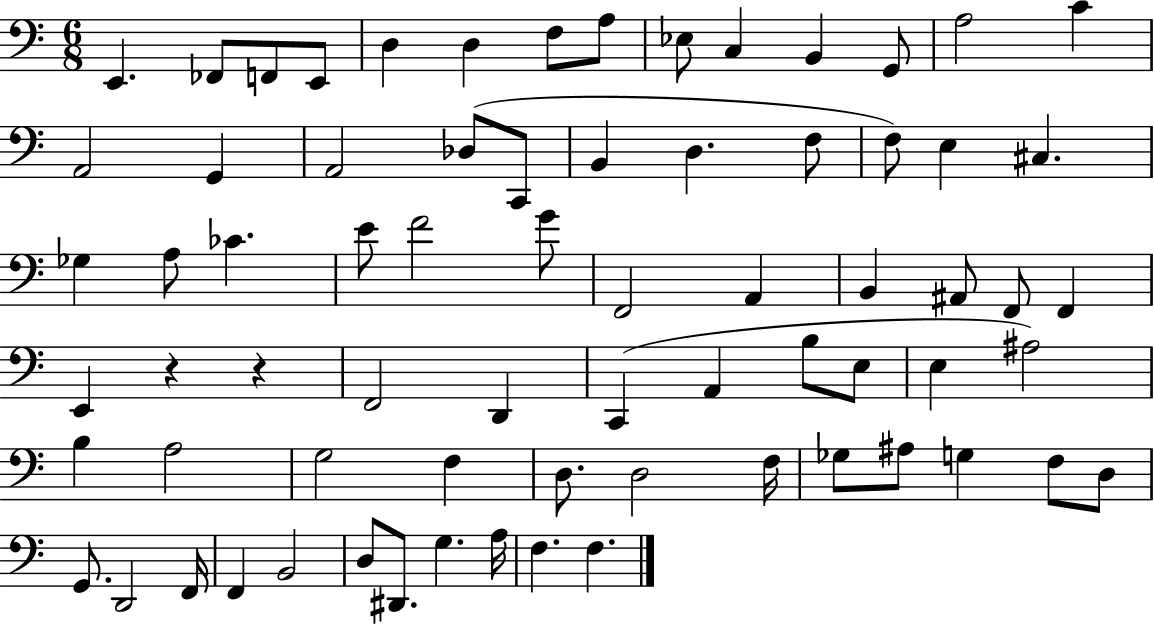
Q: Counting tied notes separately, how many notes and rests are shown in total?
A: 71